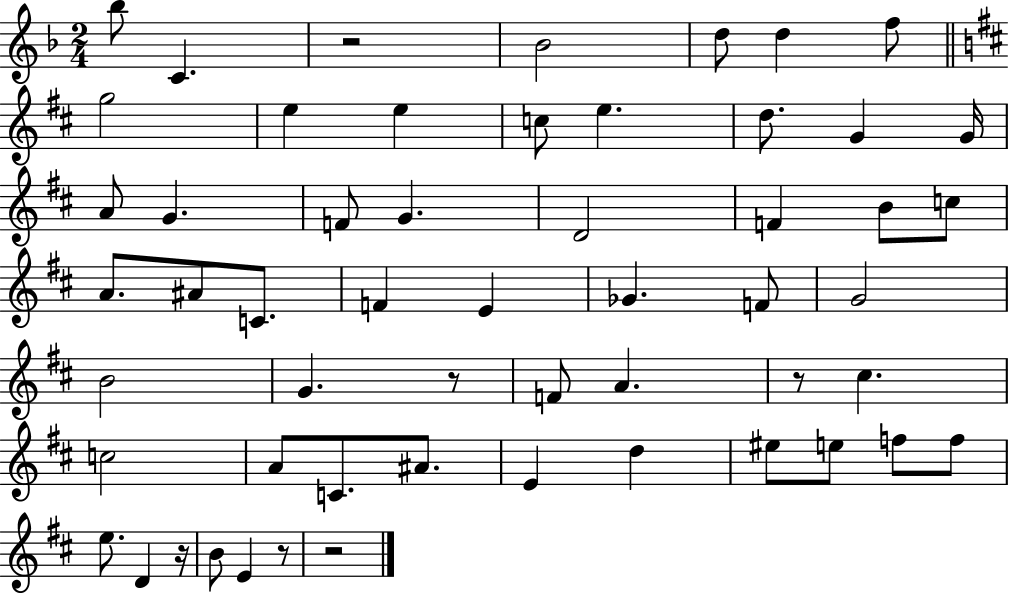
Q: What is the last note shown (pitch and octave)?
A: E4